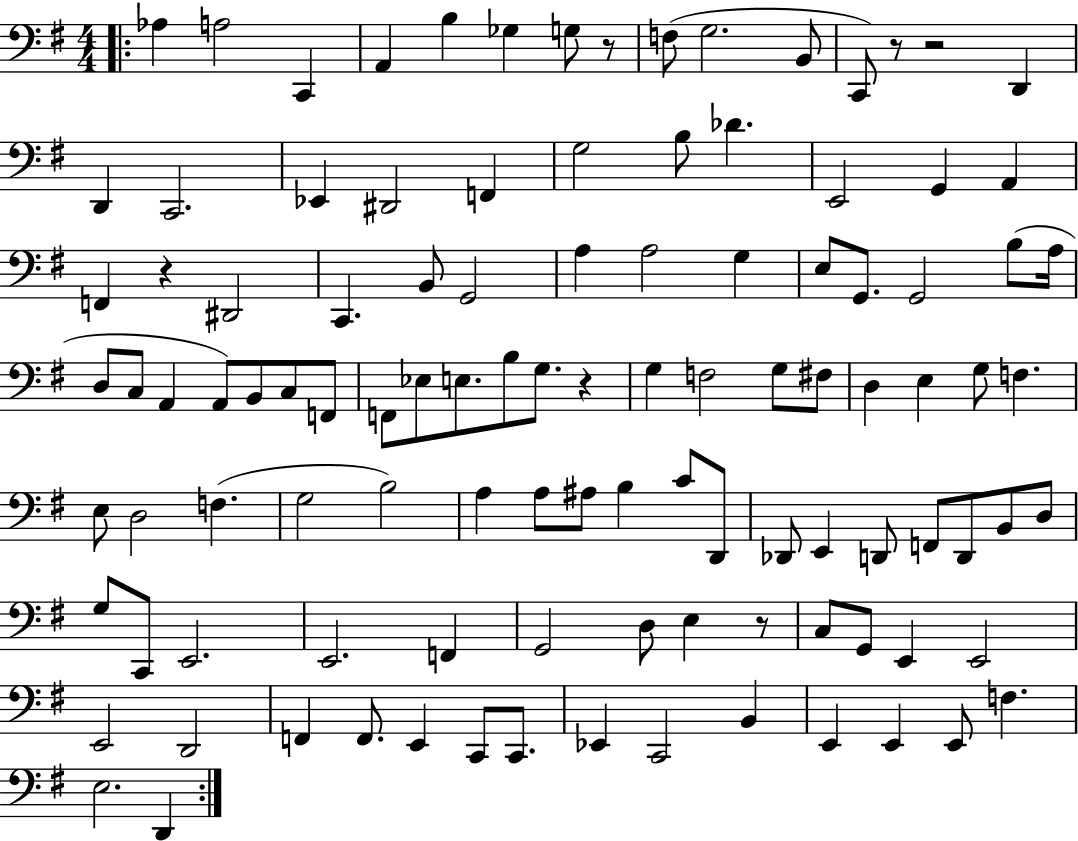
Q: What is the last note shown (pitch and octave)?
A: D2